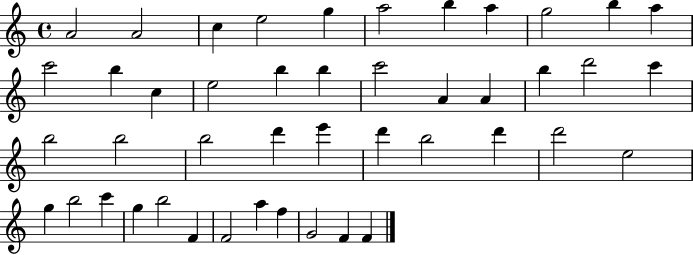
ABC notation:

X:1
T:
M:C
L:1/8
K:C
A4 A4 | c2 e4 g2 | a4 b2 a2 | g4 b2 a2 |
c'4 b2 c2 | e4 b2 b2 | c'4 A2 A2 | b2 d'4 c'2 |
b4 b4 | b4 d'2 e'2 | d'2 b4 d'2 | d'4 e4 |
g2 b4 c'2 | g2 b4 F2 | F4 a2 f2 | G4 F2 F2 |]